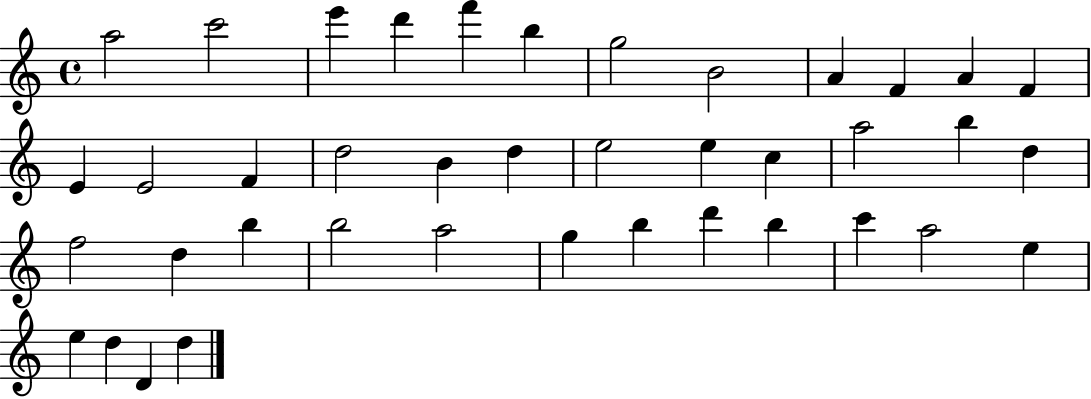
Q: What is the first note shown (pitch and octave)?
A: A5